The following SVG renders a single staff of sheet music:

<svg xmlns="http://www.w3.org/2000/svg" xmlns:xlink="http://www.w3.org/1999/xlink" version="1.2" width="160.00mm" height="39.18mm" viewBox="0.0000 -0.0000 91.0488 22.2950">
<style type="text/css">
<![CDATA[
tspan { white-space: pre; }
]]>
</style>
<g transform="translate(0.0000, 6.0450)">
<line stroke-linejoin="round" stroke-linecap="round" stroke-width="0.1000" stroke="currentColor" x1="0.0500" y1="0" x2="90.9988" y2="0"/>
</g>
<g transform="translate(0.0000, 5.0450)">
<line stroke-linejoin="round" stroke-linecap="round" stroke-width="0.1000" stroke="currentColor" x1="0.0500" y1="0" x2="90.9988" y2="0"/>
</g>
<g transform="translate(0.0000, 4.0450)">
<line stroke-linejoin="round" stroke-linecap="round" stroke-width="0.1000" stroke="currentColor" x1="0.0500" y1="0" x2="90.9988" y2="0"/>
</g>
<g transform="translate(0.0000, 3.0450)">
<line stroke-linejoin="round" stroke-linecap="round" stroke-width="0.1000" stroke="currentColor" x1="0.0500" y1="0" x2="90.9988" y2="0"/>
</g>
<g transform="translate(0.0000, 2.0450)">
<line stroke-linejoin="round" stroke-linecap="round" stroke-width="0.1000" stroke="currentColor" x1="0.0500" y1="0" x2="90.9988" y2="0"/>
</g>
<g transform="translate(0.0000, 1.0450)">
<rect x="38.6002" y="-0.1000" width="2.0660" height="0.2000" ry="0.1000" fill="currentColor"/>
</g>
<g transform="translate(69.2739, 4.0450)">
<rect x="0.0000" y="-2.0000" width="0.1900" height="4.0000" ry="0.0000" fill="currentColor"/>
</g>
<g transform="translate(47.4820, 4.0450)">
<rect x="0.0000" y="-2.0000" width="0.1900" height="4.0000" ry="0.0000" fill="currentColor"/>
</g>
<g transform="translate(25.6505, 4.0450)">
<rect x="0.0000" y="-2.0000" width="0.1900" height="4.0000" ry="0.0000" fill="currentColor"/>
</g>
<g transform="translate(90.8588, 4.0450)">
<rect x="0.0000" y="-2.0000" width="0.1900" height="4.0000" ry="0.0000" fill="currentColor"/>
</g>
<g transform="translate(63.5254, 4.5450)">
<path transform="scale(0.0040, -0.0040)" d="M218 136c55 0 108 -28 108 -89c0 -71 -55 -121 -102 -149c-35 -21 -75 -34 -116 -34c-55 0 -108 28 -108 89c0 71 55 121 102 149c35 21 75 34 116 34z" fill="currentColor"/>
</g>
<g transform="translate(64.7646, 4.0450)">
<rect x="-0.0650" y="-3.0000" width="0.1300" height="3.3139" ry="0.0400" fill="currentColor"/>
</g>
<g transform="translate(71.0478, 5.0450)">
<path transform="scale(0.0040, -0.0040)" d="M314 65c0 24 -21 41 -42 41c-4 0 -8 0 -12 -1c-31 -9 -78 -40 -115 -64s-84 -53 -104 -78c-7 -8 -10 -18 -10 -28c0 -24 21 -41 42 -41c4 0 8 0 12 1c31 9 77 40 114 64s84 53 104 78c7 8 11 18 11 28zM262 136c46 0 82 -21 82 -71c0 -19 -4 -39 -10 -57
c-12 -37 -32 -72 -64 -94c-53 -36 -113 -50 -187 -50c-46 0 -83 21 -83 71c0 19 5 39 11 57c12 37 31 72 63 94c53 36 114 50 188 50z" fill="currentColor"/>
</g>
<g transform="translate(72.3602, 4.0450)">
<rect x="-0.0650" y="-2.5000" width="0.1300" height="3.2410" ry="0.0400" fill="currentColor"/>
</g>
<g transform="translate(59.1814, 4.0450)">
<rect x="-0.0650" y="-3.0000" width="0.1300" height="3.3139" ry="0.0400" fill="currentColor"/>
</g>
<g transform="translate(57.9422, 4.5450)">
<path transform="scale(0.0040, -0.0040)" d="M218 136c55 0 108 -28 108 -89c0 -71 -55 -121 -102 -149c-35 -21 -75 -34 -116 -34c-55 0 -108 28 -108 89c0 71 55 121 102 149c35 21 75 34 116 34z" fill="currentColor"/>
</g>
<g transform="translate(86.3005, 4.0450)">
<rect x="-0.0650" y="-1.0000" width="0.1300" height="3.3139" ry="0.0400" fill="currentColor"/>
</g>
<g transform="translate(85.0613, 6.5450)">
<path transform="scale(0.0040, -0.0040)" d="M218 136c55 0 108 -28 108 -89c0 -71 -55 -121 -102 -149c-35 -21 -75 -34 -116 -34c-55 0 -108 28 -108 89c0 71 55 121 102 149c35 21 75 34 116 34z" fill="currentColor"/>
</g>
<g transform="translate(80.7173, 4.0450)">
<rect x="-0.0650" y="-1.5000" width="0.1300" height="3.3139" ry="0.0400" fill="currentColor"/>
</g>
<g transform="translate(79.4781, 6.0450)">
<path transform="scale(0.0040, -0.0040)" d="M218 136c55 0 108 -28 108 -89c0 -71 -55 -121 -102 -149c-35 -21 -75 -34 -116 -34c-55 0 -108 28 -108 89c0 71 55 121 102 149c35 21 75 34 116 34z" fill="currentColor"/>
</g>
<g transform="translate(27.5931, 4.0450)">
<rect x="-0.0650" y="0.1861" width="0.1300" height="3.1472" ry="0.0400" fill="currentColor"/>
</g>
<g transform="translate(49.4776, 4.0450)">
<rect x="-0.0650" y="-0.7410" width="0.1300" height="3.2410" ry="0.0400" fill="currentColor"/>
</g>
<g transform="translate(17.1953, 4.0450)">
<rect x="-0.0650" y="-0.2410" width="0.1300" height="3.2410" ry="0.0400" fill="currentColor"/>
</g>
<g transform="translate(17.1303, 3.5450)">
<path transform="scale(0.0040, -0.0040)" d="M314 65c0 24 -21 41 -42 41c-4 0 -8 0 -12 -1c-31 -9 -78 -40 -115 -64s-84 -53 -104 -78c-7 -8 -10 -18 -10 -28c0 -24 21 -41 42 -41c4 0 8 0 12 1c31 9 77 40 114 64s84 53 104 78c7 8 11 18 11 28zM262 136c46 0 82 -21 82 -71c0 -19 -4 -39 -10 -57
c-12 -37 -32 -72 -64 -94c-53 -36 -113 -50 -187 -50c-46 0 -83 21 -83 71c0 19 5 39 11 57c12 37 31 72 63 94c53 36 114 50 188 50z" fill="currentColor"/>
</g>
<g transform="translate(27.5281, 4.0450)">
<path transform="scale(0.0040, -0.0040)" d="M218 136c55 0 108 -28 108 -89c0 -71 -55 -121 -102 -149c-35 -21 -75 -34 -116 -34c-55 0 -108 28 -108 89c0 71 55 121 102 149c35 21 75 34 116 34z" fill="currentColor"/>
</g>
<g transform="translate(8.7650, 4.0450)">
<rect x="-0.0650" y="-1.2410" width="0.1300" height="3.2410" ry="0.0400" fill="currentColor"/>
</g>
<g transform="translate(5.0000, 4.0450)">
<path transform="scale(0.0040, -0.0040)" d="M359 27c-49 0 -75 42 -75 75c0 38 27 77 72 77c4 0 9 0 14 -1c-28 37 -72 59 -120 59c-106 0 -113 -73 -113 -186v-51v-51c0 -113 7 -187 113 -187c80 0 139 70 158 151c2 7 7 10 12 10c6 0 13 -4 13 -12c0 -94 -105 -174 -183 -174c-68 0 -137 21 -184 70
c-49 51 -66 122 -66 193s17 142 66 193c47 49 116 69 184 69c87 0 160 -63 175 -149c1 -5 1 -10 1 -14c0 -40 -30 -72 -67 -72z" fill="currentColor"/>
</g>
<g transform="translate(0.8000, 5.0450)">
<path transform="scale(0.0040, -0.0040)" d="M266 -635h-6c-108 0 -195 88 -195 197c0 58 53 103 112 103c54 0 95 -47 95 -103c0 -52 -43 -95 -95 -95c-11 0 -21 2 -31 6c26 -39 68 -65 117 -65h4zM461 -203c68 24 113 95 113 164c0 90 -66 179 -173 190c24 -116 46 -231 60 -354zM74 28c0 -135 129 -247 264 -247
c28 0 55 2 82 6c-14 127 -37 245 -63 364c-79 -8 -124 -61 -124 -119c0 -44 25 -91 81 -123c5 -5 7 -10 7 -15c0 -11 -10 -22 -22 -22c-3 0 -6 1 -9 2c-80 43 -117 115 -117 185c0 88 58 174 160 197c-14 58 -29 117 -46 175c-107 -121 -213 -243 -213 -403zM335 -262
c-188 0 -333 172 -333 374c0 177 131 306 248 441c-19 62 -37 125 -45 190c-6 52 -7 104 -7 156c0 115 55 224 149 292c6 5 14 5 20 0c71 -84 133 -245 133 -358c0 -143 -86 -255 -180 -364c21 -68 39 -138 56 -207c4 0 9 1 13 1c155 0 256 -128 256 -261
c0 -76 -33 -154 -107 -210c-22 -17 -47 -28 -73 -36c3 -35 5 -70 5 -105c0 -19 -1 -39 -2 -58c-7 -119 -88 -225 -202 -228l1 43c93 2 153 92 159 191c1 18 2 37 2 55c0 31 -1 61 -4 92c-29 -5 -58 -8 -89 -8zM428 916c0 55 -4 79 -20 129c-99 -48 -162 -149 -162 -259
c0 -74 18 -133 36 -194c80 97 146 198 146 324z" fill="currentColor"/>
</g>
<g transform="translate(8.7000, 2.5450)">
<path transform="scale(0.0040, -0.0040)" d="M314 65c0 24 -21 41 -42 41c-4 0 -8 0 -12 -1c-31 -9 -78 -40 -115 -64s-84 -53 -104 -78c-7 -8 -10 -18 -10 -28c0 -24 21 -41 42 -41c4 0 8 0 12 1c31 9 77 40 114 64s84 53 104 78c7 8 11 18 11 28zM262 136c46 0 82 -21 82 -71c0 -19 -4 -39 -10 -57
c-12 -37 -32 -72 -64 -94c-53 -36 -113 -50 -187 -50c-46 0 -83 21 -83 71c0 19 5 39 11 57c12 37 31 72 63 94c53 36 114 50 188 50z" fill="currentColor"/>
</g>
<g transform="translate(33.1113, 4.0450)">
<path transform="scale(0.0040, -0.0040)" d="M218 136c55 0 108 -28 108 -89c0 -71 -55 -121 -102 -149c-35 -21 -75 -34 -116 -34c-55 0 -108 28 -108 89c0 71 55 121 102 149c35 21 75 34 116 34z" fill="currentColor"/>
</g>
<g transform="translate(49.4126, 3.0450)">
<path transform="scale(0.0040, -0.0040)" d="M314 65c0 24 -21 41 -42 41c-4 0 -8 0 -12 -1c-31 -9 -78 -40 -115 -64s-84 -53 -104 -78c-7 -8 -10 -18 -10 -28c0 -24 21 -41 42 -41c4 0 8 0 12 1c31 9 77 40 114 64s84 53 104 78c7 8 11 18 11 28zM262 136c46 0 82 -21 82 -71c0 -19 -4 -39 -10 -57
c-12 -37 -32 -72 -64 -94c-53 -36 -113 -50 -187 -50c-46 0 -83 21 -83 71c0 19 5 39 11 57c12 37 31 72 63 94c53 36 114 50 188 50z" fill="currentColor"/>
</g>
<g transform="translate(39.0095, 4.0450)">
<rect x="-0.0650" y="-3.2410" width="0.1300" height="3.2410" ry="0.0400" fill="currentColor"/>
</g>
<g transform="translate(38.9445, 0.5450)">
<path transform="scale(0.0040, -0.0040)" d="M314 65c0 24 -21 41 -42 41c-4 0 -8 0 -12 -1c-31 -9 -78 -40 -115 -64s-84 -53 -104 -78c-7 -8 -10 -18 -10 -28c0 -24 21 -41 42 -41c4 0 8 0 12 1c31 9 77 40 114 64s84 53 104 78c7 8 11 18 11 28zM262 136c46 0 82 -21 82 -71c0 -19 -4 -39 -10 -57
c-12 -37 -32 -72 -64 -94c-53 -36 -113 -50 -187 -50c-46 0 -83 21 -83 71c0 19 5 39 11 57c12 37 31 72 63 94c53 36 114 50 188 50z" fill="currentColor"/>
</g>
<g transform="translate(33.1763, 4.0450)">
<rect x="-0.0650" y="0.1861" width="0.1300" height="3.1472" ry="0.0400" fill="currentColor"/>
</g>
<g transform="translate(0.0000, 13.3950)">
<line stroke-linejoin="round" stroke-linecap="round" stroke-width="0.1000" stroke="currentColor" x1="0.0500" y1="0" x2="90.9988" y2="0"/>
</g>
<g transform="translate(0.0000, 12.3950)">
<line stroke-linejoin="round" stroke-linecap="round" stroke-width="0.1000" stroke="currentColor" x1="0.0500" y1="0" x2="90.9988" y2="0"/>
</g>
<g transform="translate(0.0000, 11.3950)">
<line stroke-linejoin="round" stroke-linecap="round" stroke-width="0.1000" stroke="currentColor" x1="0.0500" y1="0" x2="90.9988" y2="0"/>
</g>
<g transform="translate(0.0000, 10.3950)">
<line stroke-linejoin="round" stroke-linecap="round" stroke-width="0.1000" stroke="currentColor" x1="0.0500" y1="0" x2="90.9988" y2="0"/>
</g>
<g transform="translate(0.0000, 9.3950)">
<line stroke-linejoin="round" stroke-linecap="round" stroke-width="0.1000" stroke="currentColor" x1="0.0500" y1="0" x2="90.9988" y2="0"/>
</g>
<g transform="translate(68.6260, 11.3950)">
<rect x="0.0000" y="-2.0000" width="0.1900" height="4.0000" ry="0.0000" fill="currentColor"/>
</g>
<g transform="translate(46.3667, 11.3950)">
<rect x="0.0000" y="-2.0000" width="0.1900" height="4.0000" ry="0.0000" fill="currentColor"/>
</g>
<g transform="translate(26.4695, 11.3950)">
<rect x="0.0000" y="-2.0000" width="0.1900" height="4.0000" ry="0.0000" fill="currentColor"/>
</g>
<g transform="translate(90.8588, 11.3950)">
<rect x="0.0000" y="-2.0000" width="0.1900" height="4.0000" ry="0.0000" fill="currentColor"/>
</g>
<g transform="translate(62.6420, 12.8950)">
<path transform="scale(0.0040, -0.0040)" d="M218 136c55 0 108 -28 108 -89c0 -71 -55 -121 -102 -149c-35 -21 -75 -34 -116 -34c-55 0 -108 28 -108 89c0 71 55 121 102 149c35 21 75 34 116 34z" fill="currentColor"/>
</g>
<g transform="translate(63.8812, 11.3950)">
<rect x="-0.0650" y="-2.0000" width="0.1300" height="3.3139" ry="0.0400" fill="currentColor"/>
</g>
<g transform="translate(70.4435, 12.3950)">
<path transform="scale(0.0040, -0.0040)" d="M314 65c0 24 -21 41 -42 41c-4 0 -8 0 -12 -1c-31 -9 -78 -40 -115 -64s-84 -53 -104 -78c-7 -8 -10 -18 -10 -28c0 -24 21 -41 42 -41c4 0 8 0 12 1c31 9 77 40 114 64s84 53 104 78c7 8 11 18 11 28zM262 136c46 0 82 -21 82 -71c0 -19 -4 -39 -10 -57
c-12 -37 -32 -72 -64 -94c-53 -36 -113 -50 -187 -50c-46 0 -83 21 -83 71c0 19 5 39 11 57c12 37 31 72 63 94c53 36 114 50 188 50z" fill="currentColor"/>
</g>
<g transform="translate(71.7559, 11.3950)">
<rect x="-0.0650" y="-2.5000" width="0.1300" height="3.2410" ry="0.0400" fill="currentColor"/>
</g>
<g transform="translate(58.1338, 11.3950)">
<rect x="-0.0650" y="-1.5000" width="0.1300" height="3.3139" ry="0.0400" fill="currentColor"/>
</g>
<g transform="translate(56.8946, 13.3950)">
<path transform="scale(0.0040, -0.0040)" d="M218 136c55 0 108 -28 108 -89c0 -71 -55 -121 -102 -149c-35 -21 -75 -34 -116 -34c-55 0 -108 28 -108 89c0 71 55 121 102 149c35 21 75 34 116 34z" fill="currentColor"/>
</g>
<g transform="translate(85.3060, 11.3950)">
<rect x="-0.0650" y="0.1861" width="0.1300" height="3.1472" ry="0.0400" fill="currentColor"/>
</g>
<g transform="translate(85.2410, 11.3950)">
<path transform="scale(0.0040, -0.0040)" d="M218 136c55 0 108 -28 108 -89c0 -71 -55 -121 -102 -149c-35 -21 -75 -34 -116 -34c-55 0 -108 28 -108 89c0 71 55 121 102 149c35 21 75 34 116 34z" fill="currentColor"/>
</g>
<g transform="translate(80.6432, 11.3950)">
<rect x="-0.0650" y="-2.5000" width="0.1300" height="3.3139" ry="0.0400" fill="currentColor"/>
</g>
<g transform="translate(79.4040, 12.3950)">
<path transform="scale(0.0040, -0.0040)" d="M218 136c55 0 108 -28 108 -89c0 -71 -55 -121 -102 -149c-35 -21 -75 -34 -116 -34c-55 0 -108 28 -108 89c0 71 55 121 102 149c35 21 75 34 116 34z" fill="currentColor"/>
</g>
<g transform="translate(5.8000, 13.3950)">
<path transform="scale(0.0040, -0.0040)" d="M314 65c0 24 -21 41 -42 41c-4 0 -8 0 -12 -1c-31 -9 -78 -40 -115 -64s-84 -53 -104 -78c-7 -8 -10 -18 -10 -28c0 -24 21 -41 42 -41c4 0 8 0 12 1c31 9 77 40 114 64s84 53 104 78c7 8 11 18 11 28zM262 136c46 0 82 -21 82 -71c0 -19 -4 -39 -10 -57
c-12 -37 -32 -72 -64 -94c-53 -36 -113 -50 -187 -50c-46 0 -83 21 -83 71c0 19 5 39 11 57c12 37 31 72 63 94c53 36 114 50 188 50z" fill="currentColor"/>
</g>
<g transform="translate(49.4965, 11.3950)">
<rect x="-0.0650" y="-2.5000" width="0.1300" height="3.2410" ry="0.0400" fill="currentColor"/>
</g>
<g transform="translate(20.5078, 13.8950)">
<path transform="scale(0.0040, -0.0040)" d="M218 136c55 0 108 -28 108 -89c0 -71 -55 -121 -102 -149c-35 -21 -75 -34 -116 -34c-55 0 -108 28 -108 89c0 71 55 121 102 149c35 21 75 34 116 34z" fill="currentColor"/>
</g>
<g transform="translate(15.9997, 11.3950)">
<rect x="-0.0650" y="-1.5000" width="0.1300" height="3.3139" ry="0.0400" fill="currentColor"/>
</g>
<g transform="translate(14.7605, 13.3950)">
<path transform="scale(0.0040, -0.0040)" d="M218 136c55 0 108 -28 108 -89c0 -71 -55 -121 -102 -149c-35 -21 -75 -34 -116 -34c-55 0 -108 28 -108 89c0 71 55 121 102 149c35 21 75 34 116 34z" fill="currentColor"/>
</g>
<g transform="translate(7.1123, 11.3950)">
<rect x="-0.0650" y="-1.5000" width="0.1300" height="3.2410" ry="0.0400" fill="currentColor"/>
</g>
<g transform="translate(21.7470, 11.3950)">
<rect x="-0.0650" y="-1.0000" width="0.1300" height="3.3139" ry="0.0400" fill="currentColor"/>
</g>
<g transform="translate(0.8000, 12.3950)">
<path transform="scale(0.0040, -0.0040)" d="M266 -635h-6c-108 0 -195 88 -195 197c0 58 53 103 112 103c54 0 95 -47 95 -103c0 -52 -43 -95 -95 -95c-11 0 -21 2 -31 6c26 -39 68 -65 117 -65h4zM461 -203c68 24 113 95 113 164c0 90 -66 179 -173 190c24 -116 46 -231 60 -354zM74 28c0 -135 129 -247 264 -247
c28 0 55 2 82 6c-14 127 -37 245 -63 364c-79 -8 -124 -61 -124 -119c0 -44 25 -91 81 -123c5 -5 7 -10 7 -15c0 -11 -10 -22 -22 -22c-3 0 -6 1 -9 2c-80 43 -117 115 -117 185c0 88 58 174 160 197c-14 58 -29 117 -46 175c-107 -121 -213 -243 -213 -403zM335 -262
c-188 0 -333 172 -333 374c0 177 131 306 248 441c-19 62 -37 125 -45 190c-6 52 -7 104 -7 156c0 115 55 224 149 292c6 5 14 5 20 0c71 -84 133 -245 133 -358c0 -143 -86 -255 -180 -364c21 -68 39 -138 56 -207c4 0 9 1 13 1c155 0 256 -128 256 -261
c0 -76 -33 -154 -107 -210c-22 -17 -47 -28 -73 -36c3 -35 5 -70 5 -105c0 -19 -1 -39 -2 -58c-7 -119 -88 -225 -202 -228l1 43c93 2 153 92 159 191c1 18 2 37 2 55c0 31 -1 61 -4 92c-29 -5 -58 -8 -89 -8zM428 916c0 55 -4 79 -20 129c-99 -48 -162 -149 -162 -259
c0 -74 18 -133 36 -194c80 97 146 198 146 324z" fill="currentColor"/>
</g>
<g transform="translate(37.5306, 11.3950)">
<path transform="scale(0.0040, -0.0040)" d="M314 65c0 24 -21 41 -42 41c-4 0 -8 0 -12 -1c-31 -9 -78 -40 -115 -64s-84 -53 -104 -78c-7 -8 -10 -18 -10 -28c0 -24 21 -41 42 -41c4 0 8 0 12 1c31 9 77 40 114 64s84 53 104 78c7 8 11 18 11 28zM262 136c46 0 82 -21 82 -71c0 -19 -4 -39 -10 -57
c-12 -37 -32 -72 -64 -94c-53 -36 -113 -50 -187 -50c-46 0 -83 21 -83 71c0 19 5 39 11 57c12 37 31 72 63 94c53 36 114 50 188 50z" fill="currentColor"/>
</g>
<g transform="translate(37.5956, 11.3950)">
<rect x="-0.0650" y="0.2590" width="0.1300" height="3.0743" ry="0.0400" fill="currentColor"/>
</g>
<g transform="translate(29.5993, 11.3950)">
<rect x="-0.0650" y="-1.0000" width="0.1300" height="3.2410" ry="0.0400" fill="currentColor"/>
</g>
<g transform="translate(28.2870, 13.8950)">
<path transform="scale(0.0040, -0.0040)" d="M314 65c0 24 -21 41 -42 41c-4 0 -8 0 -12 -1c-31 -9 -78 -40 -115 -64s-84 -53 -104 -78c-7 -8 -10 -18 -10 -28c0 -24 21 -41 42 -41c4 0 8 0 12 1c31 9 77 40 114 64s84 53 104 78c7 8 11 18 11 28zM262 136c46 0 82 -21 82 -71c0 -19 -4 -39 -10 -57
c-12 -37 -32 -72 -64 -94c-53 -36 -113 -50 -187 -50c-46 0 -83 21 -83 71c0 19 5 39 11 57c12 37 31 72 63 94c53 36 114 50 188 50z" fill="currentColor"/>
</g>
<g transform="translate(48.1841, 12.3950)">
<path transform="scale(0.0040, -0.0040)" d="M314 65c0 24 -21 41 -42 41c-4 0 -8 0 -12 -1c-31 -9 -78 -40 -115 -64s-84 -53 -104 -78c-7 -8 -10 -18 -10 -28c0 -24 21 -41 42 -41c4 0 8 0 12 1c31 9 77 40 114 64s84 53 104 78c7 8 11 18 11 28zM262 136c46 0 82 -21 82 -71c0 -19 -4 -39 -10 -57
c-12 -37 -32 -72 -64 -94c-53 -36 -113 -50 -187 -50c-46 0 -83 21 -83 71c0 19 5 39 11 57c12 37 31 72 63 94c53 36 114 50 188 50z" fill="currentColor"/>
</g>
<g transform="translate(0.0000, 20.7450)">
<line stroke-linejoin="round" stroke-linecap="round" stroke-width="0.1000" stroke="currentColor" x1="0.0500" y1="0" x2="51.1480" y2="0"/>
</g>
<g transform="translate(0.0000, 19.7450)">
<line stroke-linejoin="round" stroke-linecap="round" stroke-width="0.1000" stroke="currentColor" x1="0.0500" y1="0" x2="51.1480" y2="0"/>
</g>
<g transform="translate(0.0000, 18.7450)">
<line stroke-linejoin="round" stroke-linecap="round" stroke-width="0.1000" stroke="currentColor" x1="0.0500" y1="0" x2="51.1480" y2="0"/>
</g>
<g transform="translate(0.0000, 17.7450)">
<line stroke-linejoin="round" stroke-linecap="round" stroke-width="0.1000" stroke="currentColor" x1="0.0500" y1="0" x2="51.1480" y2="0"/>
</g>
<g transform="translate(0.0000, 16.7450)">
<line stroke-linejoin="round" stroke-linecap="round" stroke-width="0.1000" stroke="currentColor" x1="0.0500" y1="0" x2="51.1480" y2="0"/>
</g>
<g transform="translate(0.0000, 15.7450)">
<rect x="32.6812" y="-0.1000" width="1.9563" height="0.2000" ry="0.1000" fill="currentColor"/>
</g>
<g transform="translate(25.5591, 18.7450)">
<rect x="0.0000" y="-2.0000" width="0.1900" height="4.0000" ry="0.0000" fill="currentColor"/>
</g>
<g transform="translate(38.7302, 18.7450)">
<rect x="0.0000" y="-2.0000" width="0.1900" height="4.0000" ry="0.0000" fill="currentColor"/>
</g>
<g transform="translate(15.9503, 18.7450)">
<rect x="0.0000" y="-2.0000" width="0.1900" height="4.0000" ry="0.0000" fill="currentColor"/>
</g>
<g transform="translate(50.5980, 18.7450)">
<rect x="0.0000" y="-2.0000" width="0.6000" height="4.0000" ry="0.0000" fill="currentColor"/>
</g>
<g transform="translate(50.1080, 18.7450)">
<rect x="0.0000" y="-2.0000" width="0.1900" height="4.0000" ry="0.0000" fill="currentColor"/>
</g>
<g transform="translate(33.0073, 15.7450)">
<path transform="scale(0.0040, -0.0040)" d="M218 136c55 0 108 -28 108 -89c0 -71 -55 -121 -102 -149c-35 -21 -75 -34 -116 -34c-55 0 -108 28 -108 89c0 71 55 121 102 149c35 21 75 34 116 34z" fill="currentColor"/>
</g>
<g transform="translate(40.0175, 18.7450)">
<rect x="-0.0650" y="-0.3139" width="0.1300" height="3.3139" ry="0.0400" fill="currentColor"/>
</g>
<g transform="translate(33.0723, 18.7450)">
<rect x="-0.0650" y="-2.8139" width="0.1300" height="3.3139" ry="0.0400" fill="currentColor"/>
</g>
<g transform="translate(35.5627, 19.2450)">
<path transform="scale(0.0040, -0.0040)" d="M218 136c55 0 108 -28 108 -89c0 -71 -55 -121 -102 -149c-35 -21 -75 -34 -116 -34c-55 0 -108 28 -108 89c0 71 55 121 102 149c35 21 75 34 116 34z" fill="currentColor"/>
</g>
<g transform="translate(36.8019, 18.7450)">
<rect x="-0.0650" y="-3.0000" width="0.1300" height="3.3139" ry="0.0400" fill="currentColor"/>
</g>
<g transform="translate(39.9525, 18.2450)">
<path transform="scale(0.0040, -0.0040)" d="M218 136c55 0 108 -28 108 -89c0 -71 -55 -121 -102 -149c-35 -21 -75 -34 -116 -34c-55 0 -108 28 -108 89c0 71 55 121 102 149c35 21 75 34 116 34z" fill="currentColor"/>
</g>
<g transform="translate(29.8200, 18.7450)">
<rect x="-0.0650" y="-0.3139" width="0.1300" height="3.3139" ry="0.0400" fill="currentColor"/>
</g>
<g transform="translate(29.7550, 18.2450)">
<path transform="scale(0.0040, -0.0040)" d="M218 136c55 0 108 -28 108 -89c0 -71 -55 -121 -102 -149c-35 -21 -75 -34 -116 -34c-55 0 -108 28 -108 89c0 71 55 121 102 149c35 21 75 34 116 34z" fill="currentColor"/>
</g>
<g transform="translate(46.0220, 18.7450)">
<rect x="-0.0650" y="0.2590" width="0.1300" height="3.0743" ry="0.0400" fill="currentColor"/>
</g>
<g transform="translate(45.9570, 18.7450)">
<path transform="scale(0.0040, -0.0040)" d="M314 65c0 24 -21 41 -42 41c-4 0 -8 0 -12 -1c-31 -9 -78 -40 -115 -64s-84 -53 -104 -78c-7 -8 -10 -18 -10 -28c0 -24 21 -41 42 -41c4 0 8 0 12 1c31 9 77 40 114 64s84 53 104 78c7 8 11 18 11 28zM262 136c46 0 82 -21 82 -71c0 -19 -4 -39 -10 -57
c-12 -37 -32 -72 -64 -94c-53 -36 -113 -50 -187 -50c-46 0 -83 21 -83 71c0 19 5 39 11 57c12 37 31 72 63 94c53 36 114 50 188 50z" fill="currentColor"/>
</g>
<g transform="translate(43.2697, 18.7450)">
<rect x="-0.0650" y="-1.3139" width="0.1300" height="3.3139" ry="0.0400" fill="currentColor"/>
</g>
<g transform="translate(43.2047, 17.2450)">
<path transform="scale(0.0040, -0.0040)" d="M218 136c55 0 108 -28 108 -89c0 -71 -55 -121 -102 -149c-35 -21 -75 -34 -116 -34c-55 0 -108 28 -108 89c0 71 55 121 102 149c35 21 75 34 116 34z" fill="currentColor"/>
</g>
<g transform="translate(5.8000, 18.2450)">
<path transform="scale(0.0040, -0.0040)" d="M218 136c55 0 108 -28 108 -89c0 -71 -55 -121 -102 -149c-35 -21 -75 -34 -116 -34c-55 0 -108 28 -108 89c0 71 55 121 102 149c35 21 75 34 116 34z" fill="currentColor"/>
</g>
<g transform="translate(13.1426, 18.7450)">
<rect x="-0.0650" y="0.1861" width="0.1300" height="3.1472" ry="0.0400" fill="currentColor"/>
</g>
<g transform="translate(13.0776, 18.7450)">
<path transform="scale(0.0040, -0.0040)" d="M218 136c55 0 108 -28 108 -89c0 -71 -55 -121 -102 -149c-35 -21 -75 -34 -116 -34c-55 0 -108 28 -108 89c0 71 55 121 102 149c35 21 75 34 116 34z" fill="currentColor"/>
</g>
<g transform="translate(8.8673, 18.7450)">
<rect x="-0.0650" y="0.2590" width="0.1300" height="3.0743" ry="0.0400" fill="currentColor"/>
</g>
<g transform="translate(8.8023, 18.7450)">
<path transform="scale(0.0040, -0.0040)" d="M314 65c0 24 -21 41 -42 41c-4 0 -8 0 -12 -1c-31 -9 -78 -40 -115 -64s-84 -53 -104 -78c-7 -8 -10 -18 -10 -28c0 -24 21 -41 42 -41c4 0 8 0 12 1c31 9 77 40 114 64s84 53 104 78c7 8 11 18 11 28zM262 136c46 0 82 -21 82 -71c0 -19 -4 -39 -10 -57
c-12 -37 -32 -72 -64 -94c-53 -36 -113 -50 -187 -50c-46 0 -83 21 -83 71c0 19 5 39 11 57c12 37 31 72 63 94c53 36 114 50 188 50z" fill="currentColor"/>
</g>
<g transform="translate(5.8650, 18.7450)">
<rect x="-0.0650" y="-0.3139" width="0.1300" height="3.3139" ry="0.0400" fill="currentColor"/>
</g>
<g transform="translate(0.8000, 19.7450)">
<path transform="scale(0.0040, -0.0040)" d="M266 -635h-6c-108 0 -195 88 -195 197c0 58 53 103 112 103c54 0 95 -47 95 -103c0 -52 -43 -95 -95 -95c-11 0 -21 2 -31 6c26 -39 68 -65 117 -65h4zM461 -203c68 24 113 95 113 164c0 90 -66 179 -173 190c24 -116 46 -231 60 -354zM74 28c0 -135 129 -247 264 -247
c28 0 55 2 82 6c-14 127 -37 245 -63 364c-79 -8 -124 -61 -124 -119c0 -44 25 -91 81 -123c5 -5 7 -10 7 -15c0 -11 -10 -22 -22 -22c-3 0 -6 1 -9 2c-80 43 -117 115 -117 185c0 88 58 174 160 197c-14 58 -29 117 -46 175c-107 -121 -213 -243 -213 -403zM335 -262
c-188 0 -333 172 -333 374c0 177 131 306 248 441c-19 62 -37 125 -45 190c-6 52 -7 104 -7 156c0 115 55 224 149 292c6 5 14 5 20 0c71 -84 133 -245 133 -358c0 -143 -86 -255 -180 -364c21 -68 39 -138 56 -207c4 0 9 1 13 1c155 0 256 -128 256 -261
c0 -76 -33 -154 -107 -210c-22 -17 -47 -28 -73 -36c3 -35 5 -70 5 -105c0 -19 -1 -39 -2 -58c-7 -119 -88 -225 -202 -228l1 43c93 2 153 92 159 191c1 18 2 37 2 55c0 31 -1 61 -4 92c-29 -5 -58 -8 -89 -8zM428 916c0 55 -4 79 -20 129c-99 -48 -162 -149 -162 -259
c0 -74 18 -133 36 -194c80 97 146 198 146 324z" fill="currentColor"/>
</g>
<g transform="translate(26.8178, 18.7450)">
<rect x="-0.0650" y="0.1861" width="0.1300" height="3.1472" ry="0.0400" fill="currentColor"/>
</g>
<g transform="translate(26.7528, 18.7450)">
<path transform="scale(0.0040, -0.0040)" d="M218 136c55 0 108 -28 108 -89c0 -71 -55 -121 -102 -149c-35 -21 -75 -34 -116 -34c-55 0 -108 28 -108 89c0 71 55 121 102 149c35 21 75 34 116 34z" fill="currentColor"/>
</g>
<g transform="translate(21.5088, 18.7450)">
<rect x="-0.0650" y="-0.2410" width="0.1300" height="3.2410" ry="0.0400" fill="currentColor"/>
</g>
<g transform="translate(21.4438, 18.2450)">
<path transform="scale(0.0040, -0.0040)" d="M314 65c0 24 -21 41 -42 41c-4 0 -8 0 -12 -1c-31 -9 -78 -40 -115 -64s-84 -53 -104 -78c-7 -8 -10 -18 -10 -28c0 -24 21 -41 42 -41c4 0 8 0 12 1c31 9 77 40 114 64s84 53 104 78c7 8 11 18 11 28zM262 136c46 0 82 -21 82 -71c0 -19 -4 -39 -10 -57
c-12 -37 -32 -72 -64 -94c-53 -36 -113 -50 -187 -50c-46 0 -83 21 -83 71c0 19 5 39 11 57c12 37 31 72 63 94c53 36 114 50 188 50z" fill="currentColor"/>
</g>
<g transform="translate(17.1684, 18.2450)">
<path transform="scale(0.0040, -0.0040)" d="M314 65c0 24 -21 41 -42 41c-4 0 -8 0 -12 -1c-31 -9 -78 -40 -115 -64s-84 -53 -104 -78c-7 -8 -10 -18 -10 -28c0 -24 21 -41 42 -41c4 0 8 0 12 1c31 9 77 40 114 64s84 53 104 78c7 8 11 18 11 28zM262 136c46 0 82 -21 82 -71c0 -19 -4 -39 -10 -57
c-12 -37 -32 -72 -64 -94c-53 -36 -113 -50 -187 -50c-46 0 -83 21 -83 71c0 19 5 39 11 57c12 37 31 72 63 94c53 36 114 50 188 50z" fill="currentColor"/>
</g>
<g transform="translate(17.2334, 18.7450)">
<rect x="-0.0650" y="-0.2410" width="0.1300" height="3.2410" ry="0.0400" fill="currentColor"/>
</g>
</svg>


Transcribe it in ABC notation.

X:1
T:
M:C
L:1/8
K:C
e4 c4 | B2 B2 b4 | d4 A2 A2 | G4 E2 D2 |
E4 E2 D2 | D4 B4 | G4 E2 F2 | G4 G2 B2 |
c2 B4 B2 | c4 c4 | B2 c2 a2 A2 | c2 e2 B4 |]